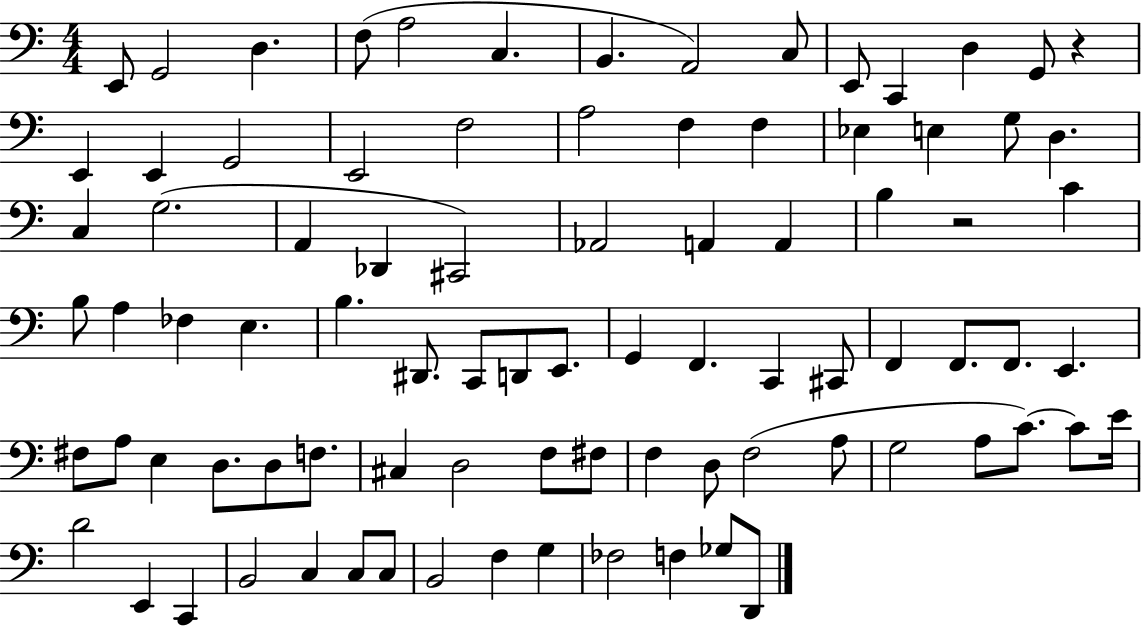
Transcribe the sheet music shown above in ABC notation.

X:1
T:
M:4/4
L:1/8
K:C clef=bass
E,, G,,4 D,3 | (F, A,4 C,3 | B,,3 A,,4) C, | E,, C,,2 D,2 G,, z2 |
E,,2 E,,2 G,,4 | E,,4 F,4 | A,4 F,2 F,2 | _E,2 =E,2 G, D,3 |
C,2 (G,6 | A,,2 _D,,2 ^C,,4) | _A,,4 =A,,2 =A,,2 | B,2 z4 C2 |
B, A,2 _F,2 E,3 | B,3 ^D,,3/2 C,, =D,, E,,3/2 | G,,2 F,,3 C,,2 ^C,, | F,,2 F,,3/2 F,,3/2 E,,3 |
^F, A, E,2 D,3/2 D, =F,3/2 | ^C,2 D,4 F, ^F, | F,2 D, (F,4 A, | G,4 A, C3/2-) C E/2 |
D4 E,,2 C,,2 | B,,4 C,2 C, C, | B,,4 F,2 G,2 | _F,4 =F,2 _G, D,, |]